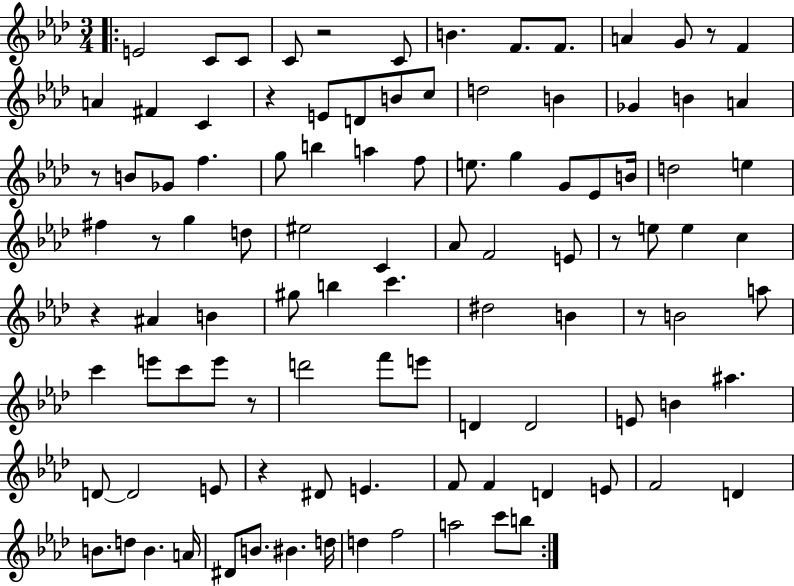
X:1
T:
M:3/4
L:1/8
K:Ab
|: =E4 C C | C z4 C | =B3 F3/2 F3/2 | =A2 G z F2 |
=A2 ^F2 C2 | z2 =E =D =B c | =d4 =B2 | _G2 =B2 =A2 |
z =B _G f3 | g =b2 =a2 f | =e3/2 g2 G _E =B/2 | =d4 =e2 |
^f2 z g2 =d | ^e4 C2 | A F4 =E | z =e =e2 c2 |
z2 ^A2 =B2 | ^g =b2 c'3 | ^d4 =B2 | z =B4 =a |
c'2 =e' c' =e' z | =d'4 f' =e' | =D2 =D4 | =E =B2 ^a3 |
=D- =D4 =E | z2 ^D =E3 | F F2 =D2 =E | F4 =D2 |
=B3/2 =d =B3 =A/2 | ^D =B3/2 ^B3 =d/2 | =d2 f4 | =a4 c' =b :|